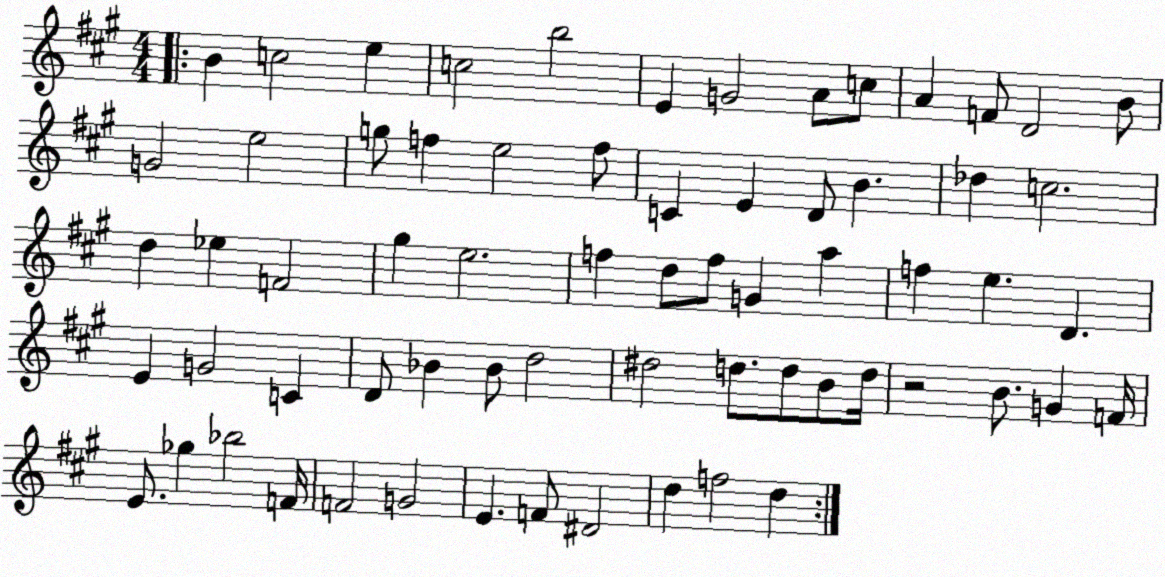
X:1
T:
M:4/4
L:1/8
K:A
|: B2 =c4 e2 | =c4 b4 | E2 =G4 A =c | A2 =F D4 B |
=G4 e4 | =g =f2 e4 =f | =C2 E2 D B3 | _d2 =c6 |
d2 _e2 =F4 | g2 e6 | =f2 d =f =G2 a2 | =f2 e3 D3 |
E2 =G4 =C2 | D _B2 _B d4 | ^d4 =d3/2 =d B =d/2 | z4 B3/2 =G2 =F/2 |
E3/2 _g2 _b4 =F/2 | =F4 =G4 | E3 =F ^D4 | d2 =f4 d2 :|